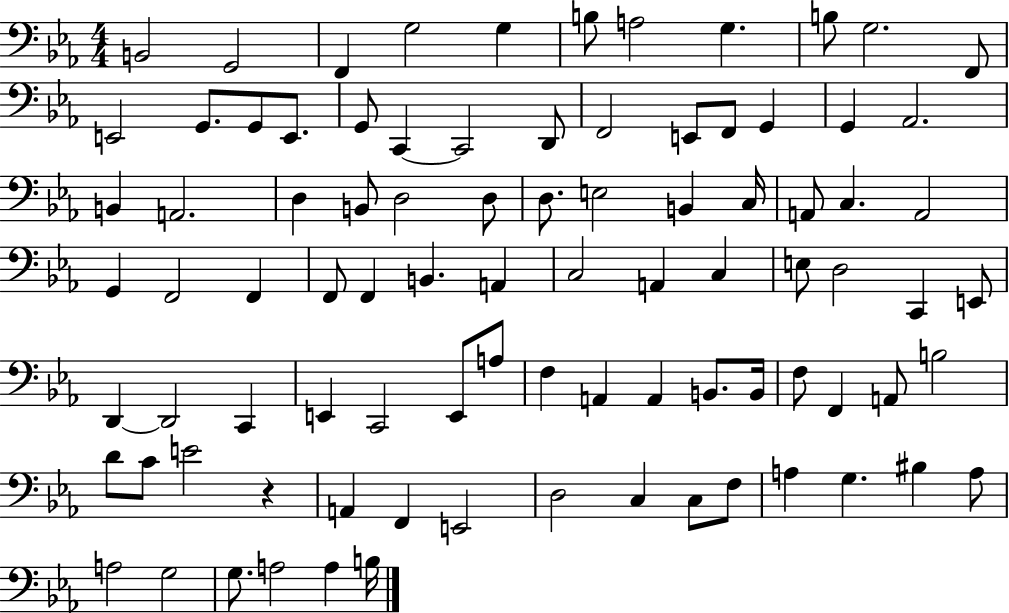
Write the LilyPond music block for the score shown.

{
  \clef bass
  \numericTimeSignature
  \time 4/4
  \key ees \major
  b,2 g,2 | f,4 g2 g4 | b8 a2 g4. | b8 g2. f,8 | \break e,2 g,8. g,8 e,8. | g,8 c,4~ c,2 d,8 | f,2 e,8 f,8 g,4 | g,4 aes,2. | \break b,4 a,2. | d4 b,8 d2 d8 | d8. e2 b,4 c16 | a,8 c4. a,2 | \break g,4 f,2 f,4 | f,8 f,4 b,4. a,4 | c2 a,4 c4 | e8 d2 c,4 e,8 | \break d,4~ d,2 c,4 | e,4 c,2 e,8 a8 | f4 a,4 a,4 b,8. b,16 | f8 f,4 a,8 b2 | \break d'8 c'8 e'2 r4 | a,4 f,4 e,2 | d2 c4 c8 f8 | a4 g4. bis4 a8 | \break a2 g2 | g8. a2 a4 b16 | \bar "|."
}